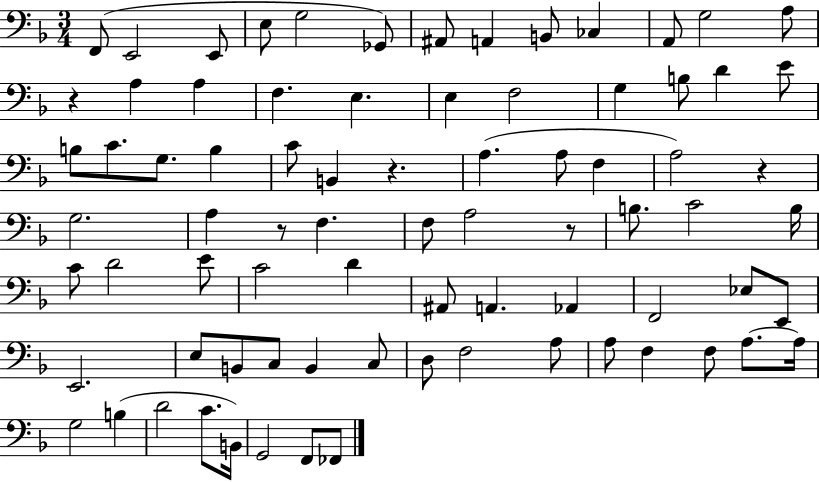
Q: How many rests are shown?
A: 5